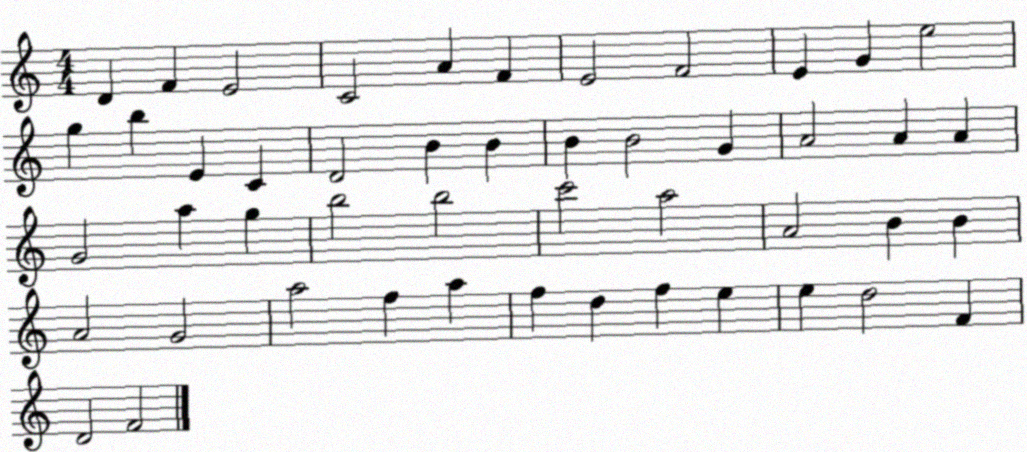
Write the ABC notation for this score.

X:1
T:
M:4/4
L:1/8
K:C
D2 F2 E4 | C4 A2 F2 | E4 F4 | E2 G2 e4 |
g2 b2 E2 C2 | D4 B2 B2 | B2 B4 G2 | A4 A2 A2 |
G4 a2 g2 | b4 b4 | c'4 a4 | A4 B2 B2 |
A4 G4 | a4 f2 a2 | f2 d2 f2 e2 | e2 d4 F2 |
D4 F4 |]